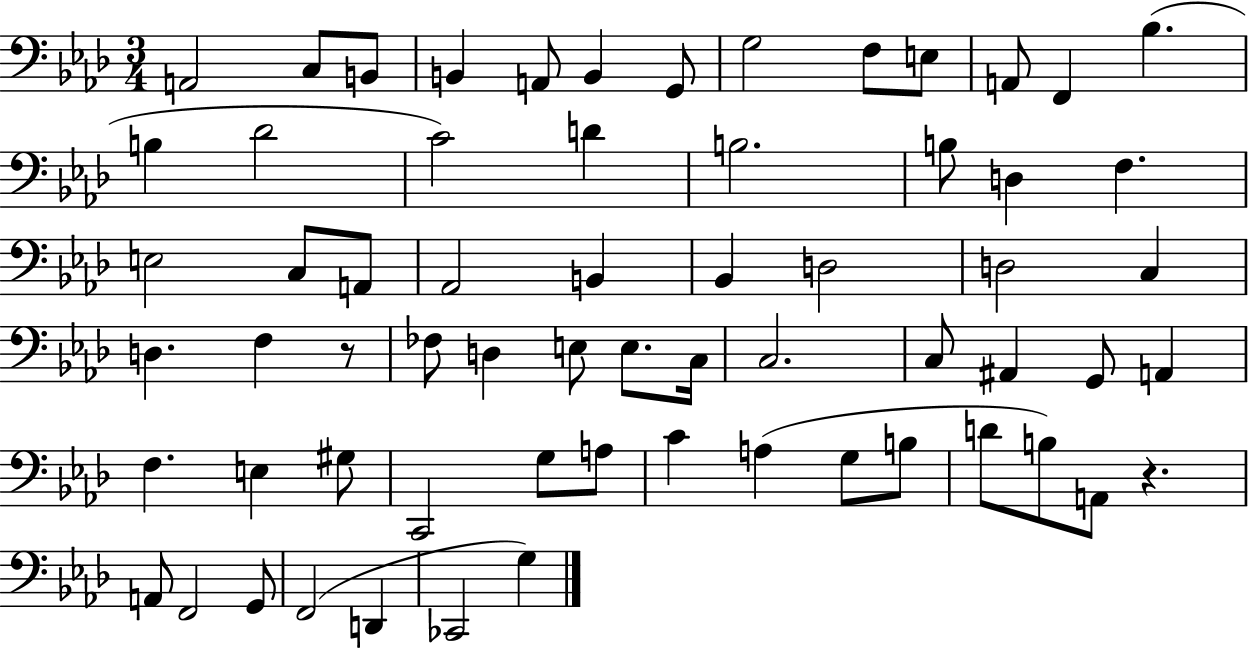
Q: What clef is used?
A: bass